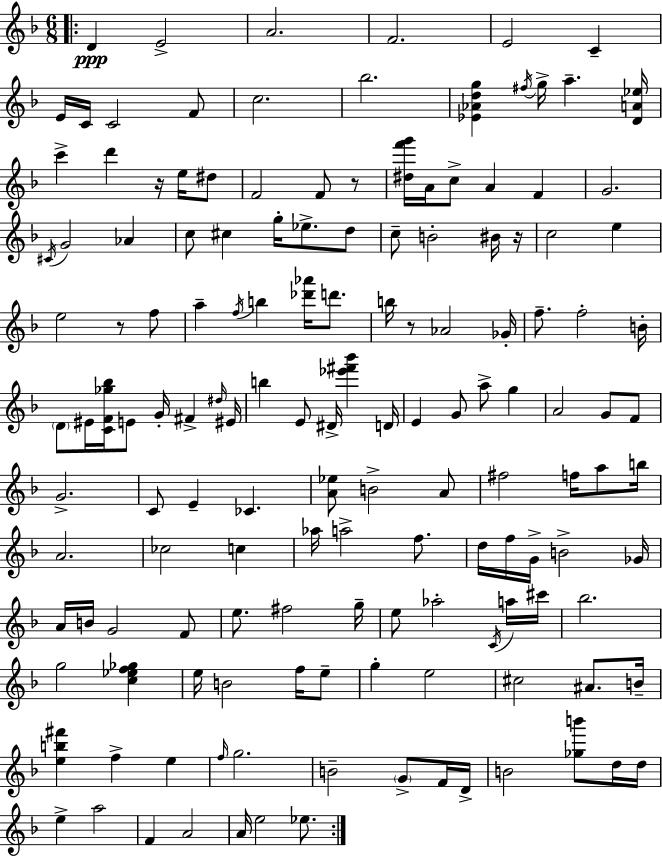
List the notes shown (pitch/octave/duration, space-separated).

D4/q E4/h A4/h. F4/h. E4/h C4/q E4/s C4/s C4/h F4/e C5/h. Bb5/h. [Eb4,Ab4,D5,G5]/q {F#5/s} G5/s A5/q. [D4,A4,Eb5]/s C6/q D6/q R/s E5/s D#5/e F4/h F4/e R/e [D#5,F6,G6]/s A4/s C5/e A4/q F4/q G4/h. {C#4/s} G4/h Ab4/q C5/e C#5/q G5/s Eb5/e. D5/e C5/e B4/h B#4/s R/s C5/h E5/q E5/h R/e F5/e A5/q {F5/s} B5/q [Db6,Ab6]/s D6/e. B5/s R/e Ab4/h Gb4/s F5/e. F5/h B4/s D4/e E#4/s [C4,F4,Gb5,Bb5]/s E4/e G4/s F#4/q {D#5/s} E#4/s B5/q E4/e D#4/s [Eb6,F#6,Bb6]/q D4/s E4/q G4/e A5/e G5/q A4/h G4/e F4/e G4/h. C4/e E4/q Cb4/q. [A4,Eb5]/e B4/h A4/e F#5/h F5/s A5/e B5/s A4/h. Cb5/h C5/q Ab5/s A5/h F5/e. D5/s F5/s G4/s B4/h Gb4/s A4/s B4/s G4/h F4/e E5/e. F#5/h G5/s E5/e Ab5/h {C4/s} A5/s C#6/s Bb5/h. G5/h [C5,Eb5,F5,Gb5]/q E5/s B4/h F5/s E5/e G5/q E5/h C#5/h A#4/e. B4/s [E5,B5,F#6]/q F5/q E5/q {F5/s} G5/h. B4/h G4/e F4/s D4/s B4/h [Gb5,B6]/e D5/s D5/s E5/q A5/h F4/q A4/h A4/s E5/h Eb5/e.